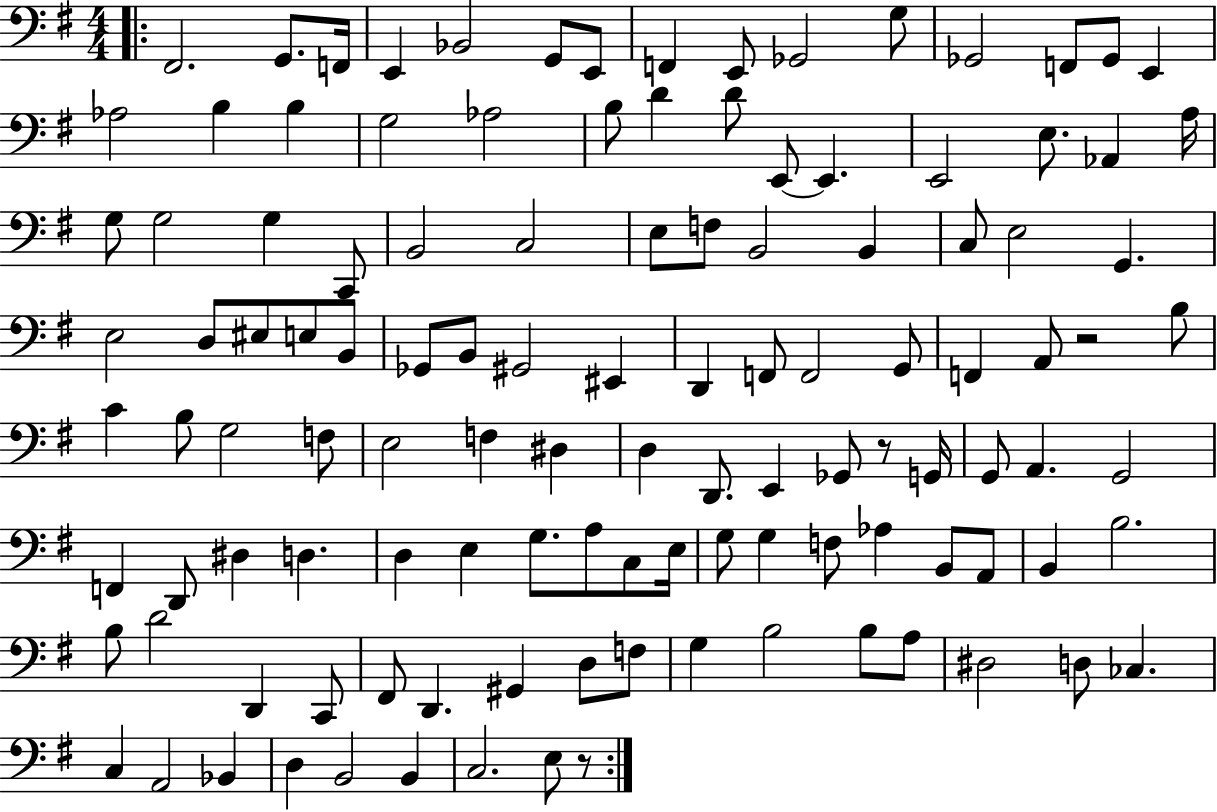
F#2/h. G2/e. F2/s E2/q Bb2/h G2/e E2/e F2/q E2/e Gb2/h G3/e Gb2/h F2/e Gb2/e E2/q Ab3/h B3/q B3/q G3/h Ab3/h B3/e D4/q D4/e E2/e E2/q. E2/h E3/e. Ab2/q A3/s G3/e G3/h G3/q C2/e B2/h C3/h E3/e F3/e B2/h B2/q C3/e E3/h G2/q. E3/h D3/e E#3/e E3/e B2/e Gb2/e B2/e G#2/h E#2/q D2/q F2/e F2/h G2/e F2/q A2/e R/h B3/e C4/q B3/e G3/h F3/e E3/h F3/q D#3/q D3/q D2/e. E2/q Gb2/e R/e G2/s G2/e A2/q. G2/h F2/q D2/e D#3/q D3/q. D3/q E3/q G3/e. A3/e C3/e E3/s G3/e G3/q F3/e Ab3/q B2/e A2/e B2/q B3/h. B3/e D4/h D2/q C2/e F#2/e D2/q. G#2/q D3/e F3/e G3/q B3/h B3/e A3/e D#3/h D3/e Cb3/q. C3/q A2/h Bb2/q D3/q B2/h B2/q C3/h. E3/e R/e